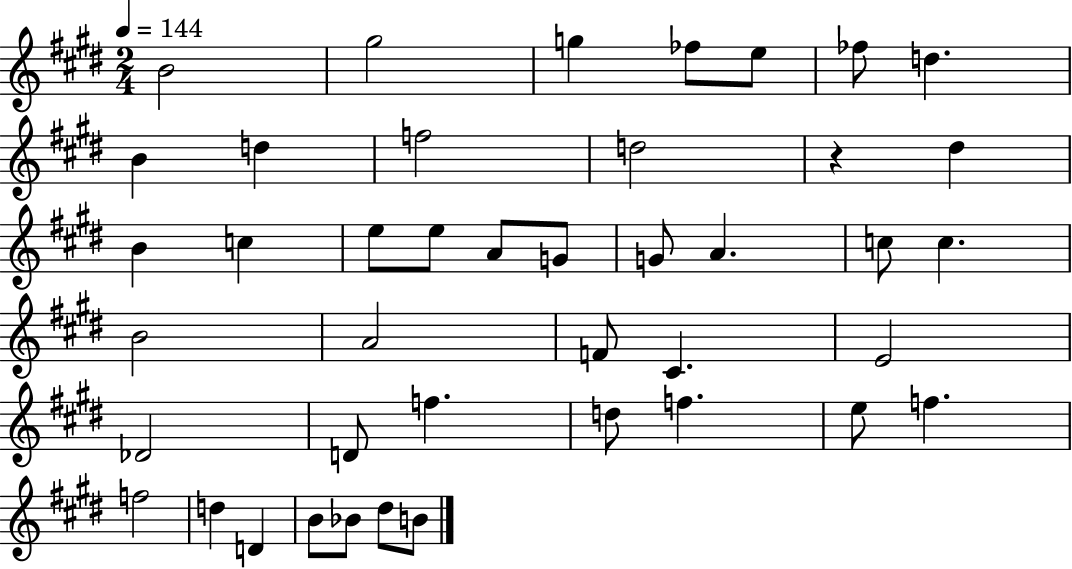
X:1
T:
M:2/4
L:1/8
Q:1/4=144
K:E
B4 | g4 | =g2 _f e | _f =d3 |
B2 =d2 | =f4 | =d4 | z2 d2 |
B2 =c2 | e e A =G | =G A3 | =c =c3 |
B4 | A4 | =F C3 | E4 |
_D4 | =D =f3 | =d =f3 | e =f3 |
=f4 | =d2 =D2 | B _B d =B |]